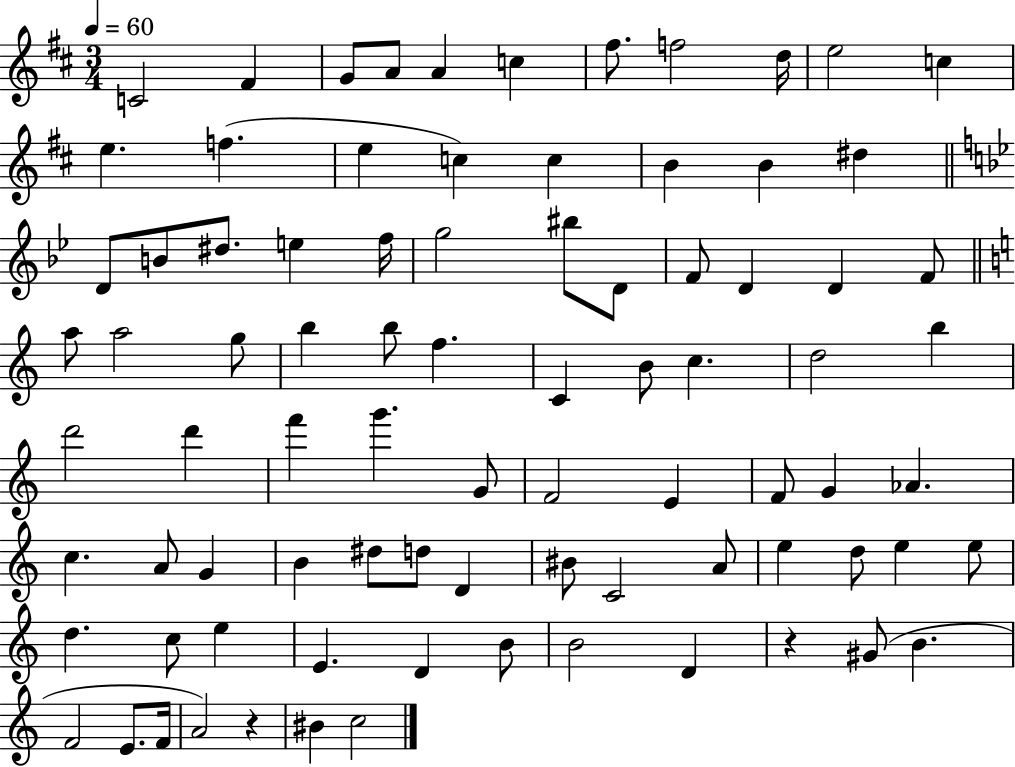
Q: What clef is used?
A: treble